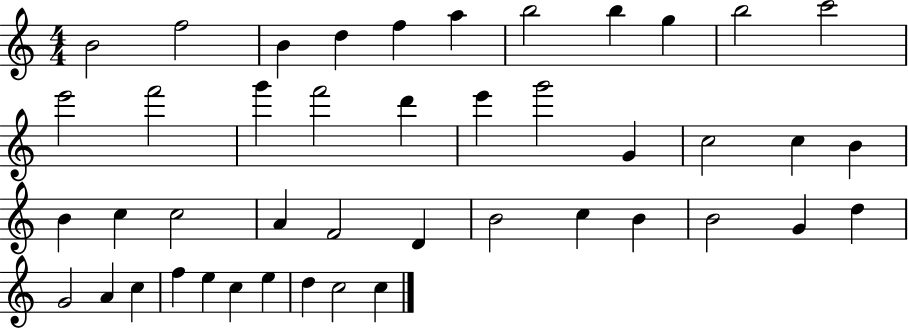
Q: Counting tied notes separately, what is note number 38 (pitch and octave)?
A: F5